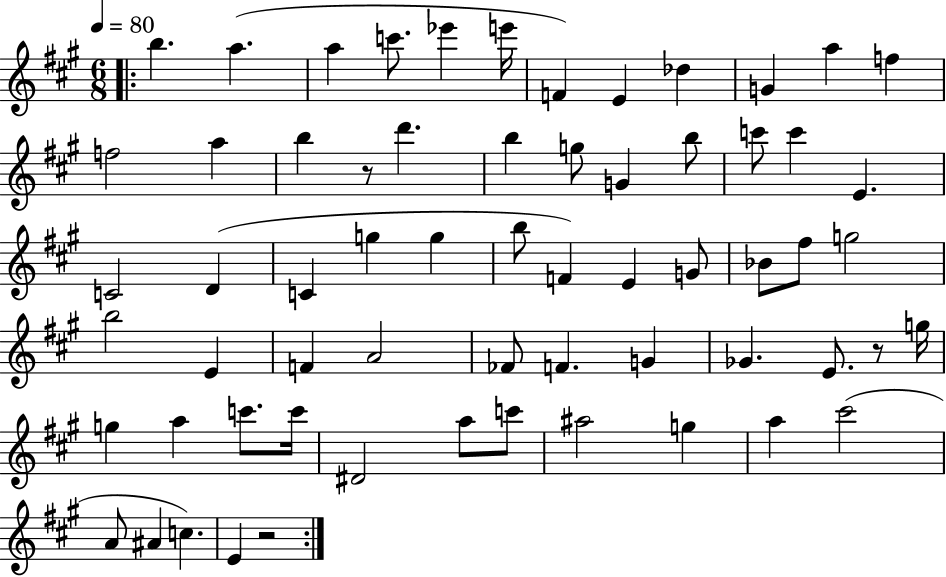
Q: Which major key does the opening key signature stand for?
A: A major